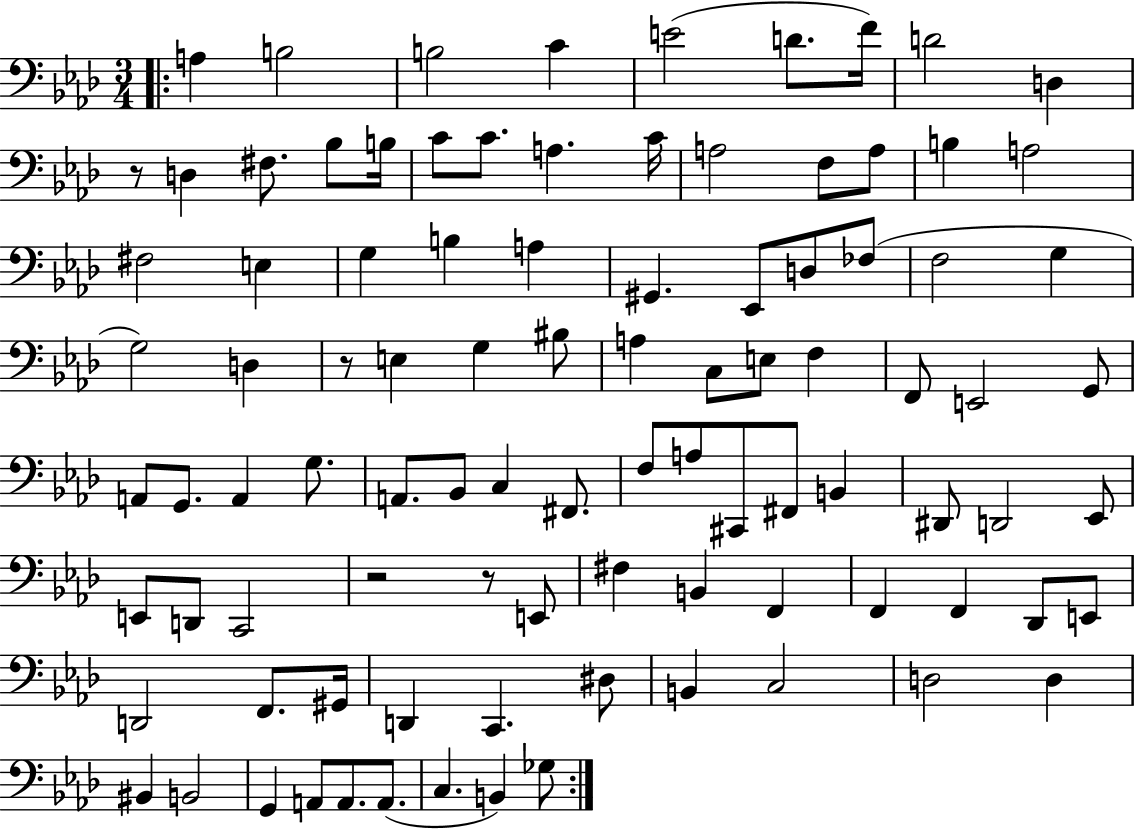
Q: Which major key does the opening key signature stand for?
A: Ab major